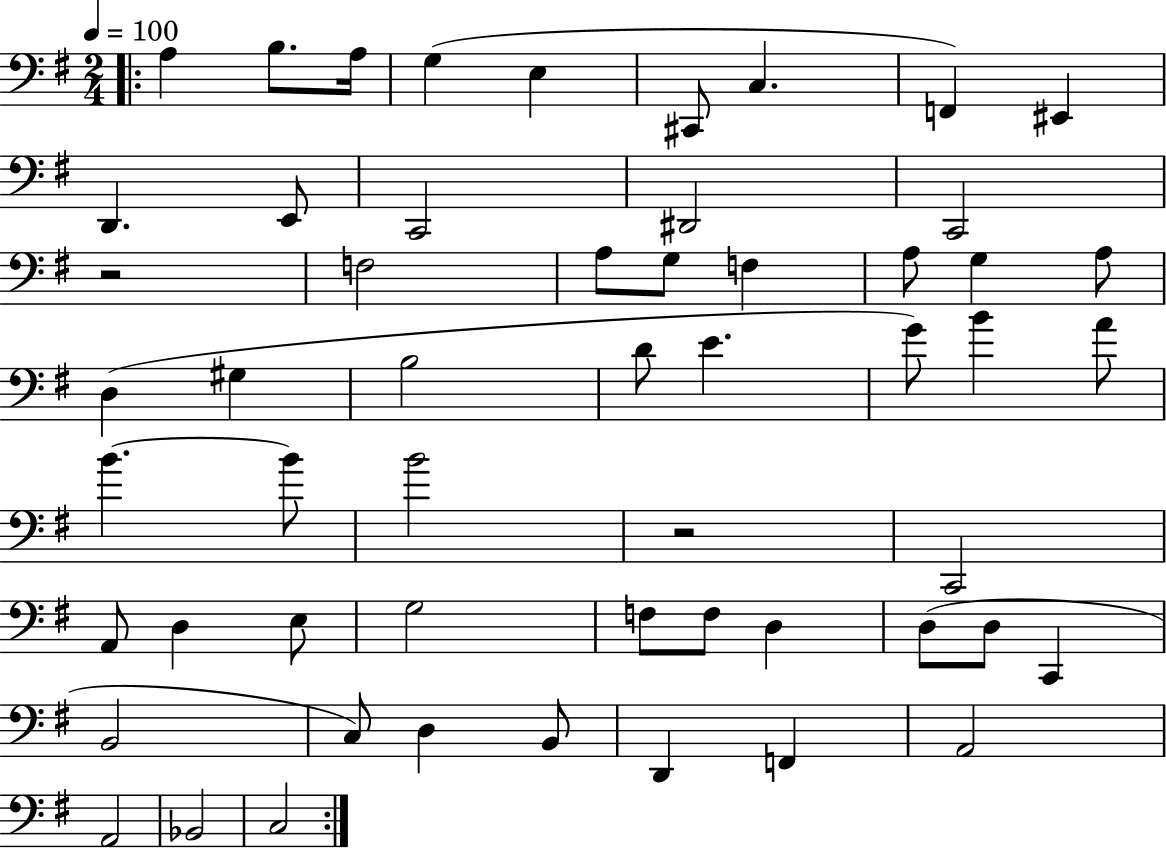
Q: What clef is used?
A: bass